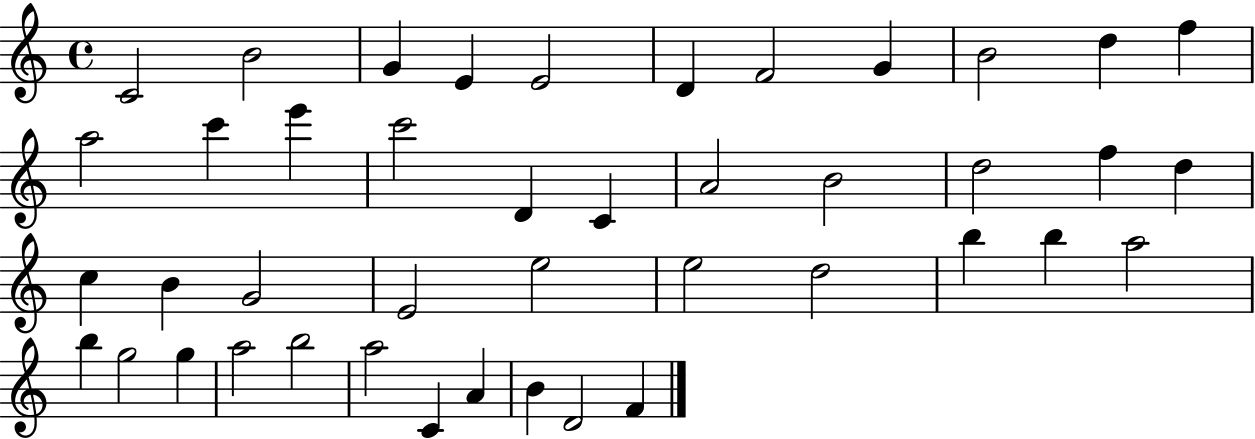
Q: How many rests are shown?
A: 0